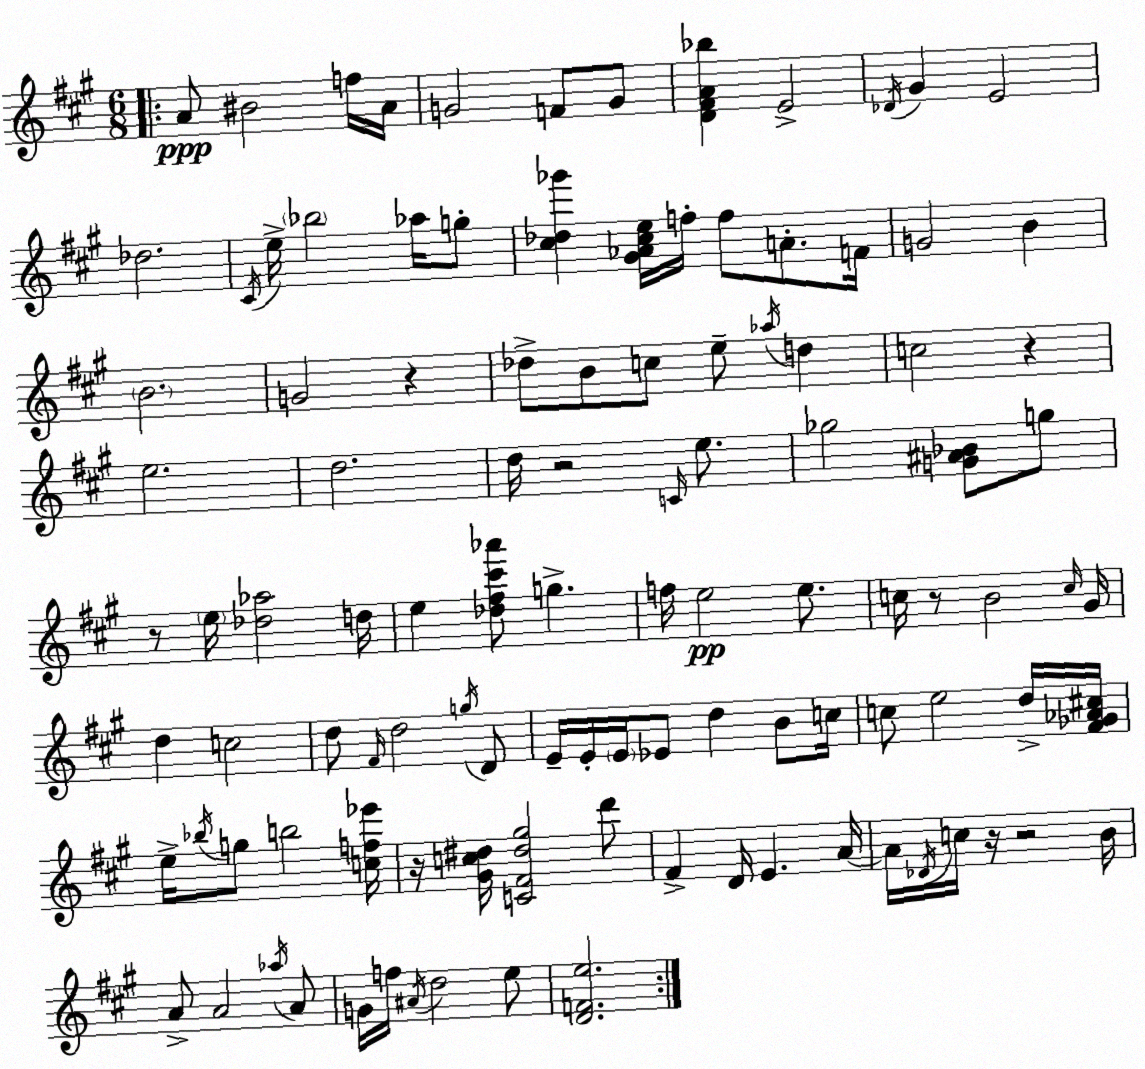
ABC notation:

X:1
T:
M:6/8
L:1/8
K:A
|: !ppp!A ^B4 =f/2 A/2 | =G4 =F =G | [DFA_b]2 !accent!E4 | {/_D/2} G2 E4 |
_d6 | {/C/2} !accent!e/2 _b4 _a/2 .=g | [c_d_g']2 [^G_Ace]/2 .=f/2 =f .=A3/2 =F/2 | =G4 B2 |
B6 | =G4 z2 | !accent!_d B =c !tenuto!e {/_a/2} =d2 | =c4 z2 |
e6 | d6 | d/2 z4 {=C/2} e3/2 | _g4 [=G^A_B] =g |
z e/2 [_d_a]4 =d/2 | e2 [_dfc'_a'] !accent!=g3 | =f/2 !pp!e4 e3/2 | =c/2 z B4 {=c/2} G/2 |
d2 =c4 | d {F/2} d4 {/=g/2} D | !tenuto!E/2 .E/2 E/2 _E d2 B =c/2 | =c e4 !accent!d/2 [F_G_A^c]/2 |
!accent!e/2 {/_b/2} =g =b4 [=c=f_e']/2 | z/2 [G=c^d]/2 [=CF^dg]4 =d' | !accent!F2 D/2 E3 A/2- | A/2 {/_D/2} =c/2 z/2 z4 B/2 |
!accent!A A4 {/_a/2} =A | =G/2 =f/2 {/^A/2} d4 e | [D=Fe]6 :|